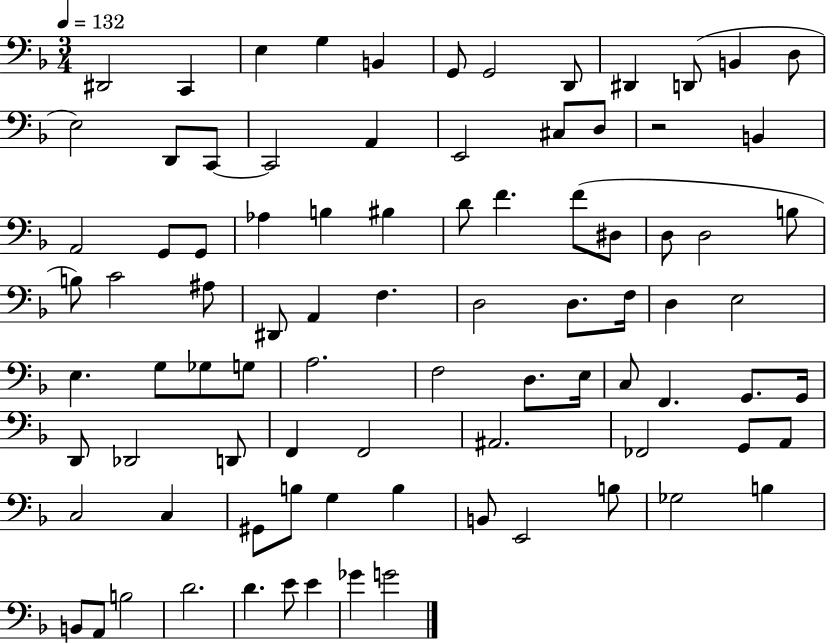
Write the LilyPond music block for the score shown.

{
  \clef bass
  \numericTimeSignature
  \time 3/4
  \key f \major
  \tempo 4 = 132
  dis,2 c,4 | e4 g4 b,4 | g,8 g,2 d,8 | dis,4 d,8( b,4 d8 | \break e2) d,8 c,8~ | c,2 a,4 | e,2 cis8 d8 | r2 b,4 | \break a,2 g,8 g,8 | aes4 b4 bis4 | d'8 f'4. f'8( dis8 | d8 d2 b8 | \break b8) c'2 ais8 | dis,8 a,4 f4. | d2 d8. f16 | d4 e2 | \break e4. g8 ges8 g8 | a2. | f2 d8. e16 | c8 f,4. g,8. g,16 | \break d,8 des,2 d,8 | f,4 f,2 | ais,2. | fes,2 g,8 a,8 | \break c2 c4 | gis,8 b8 g4 b4 | b,8 e,2 b8 | ges2 b4 | \break b,8 a,8 b2 | d'2. | d'4. e'8 e'4 | ges'4 g'2 | \break \bar "|."
}